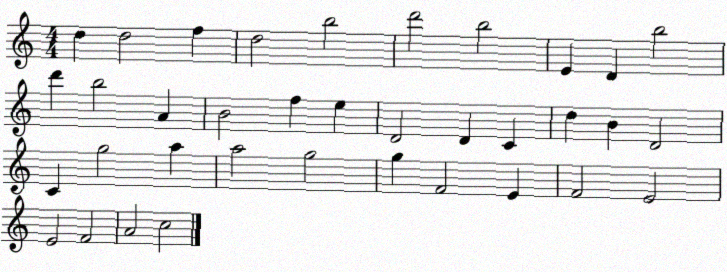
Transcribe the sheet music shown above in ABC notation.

X:1
T:
M:4/4
L:1/8
K:C
d2 d4 f2 | d4 b4 | d'4 b4 | E2 D2 b4 |
d'2 b4 A2 | B4 f2 e2 | D4 D2 C2 | d2 B2 D4 |
C2 g4 a2 | a4 g4 | g2 F4 E2 | F4 E4 |
E4 F4 | A4 c4 |]